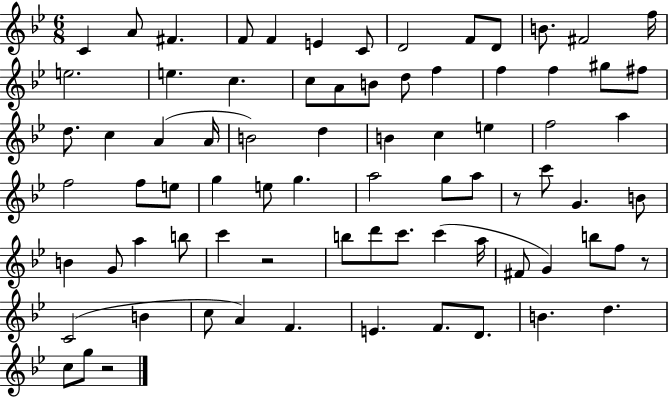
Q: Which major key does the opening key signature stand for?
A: Bb major